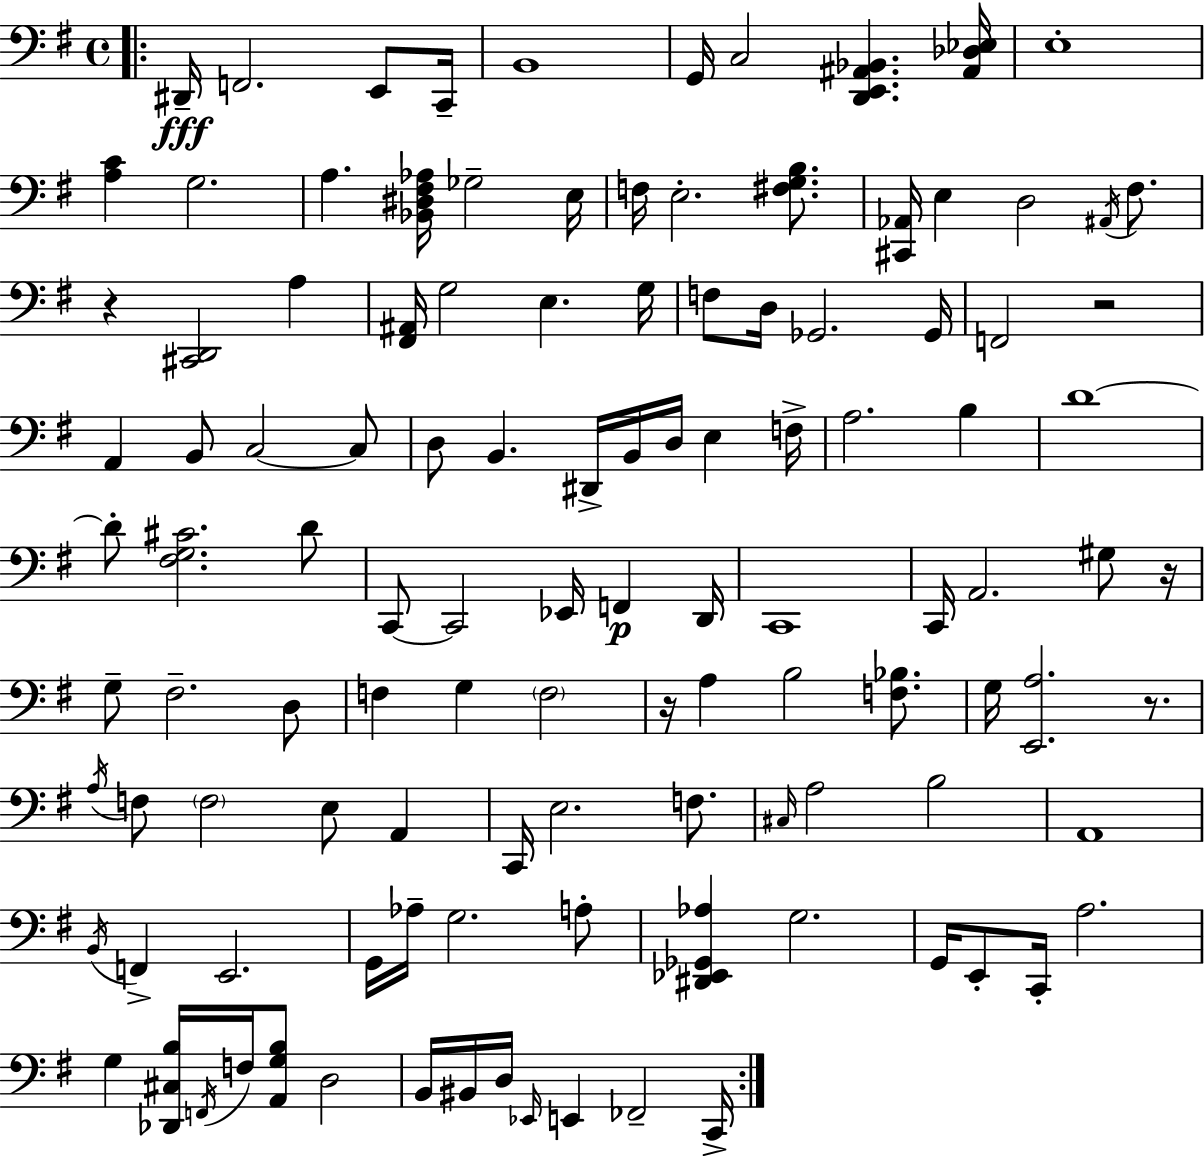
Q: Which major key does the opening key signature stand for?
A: G major